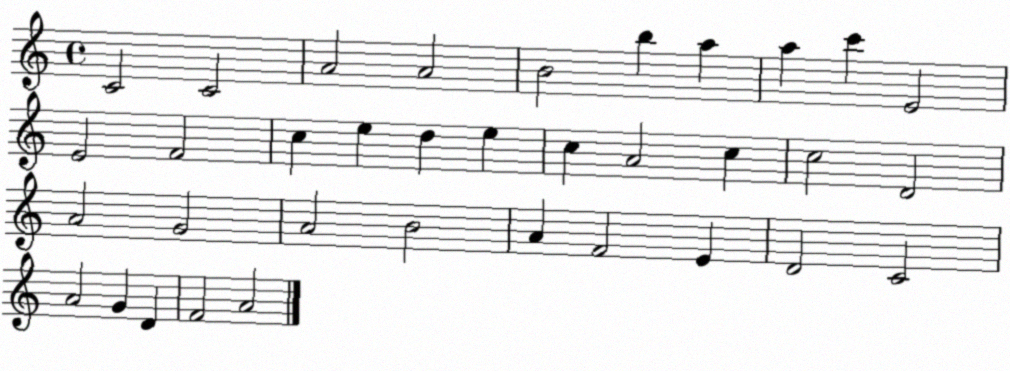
X:1
T:
M:C
L:1/8
K:C
C4 C4 | A4 A4 | B4 b2 a2 | a2 c'2 E4 |
E4 F4 | c2 e2 d2 e2 | c2 A4 c2 | c4 D4 |
A4 G4 | A4 B4 | A2 F4 E2 | D4 C4 |
A4 G2 D2 | F4 A4 |]